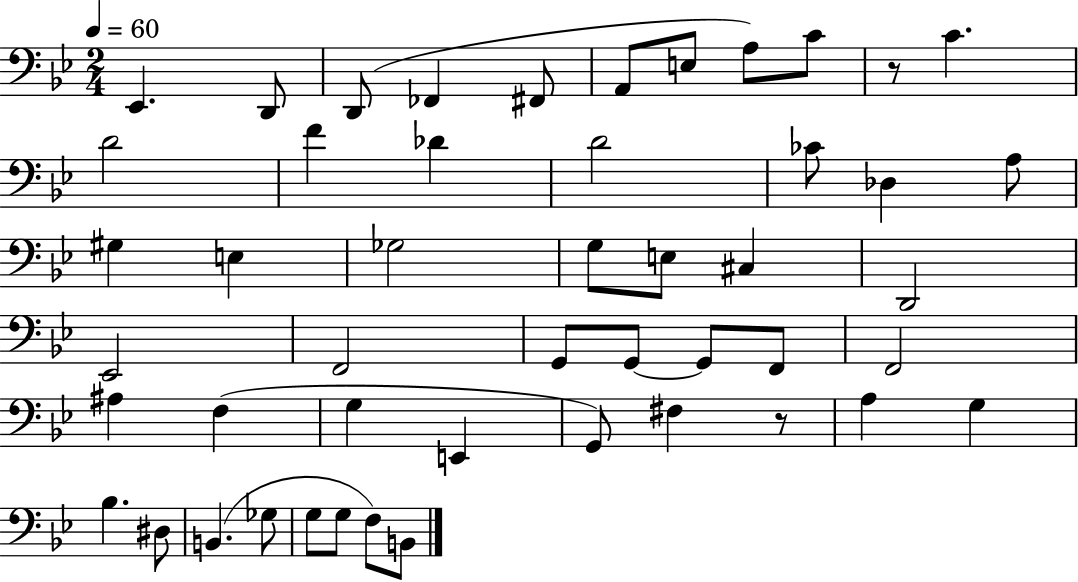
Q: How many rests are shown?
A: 2